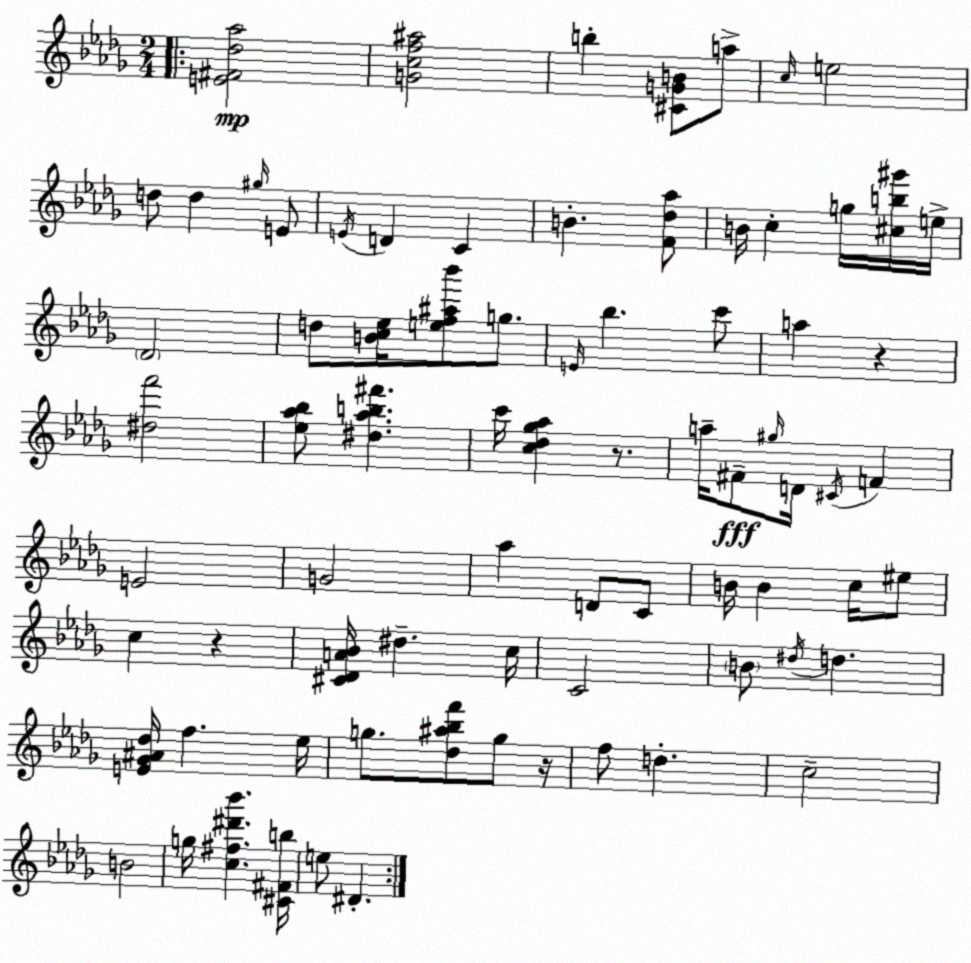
X:1
T:
M:2/4
L:1/8
K:Bbm
|: !mp![=E^Fda]4 | [=Gcf^a]4 | .=b2 [^C=G=B] !accent!=a | {c/2} =e4 |
=d =d2 {^g/2} =E | {/=E/2} =D2 C2 | .=B3 [Fda] | =B/2 .c2 =g/2 [^c=b^g']/2 !accent!=e/2 |
D4 | =d [=Bce]/2 [=ef^a_b'] =g3/2 | {=E/2} b3 c' | =a2 z2 |
[^df']4 | [eab] [^da=b^f']3 | c'/2 [cdga]2 z3/2 | !tenuto!=a/2 !fff!!tenuto!^F {^g/2} =D/2 {/^C/2} =F2 |
=E4 | =G4 | a2 =D C | =B/2 =B2 c/2 ^e |
c2 z2 | [^CD=AB]/2 !tenuto!^d3 =c/2 | C4 | =B {/^d/2} =d3 |
[=EG^Ad]/2 f3 _e/2 | =g3/2 [d^abf'] =g z/2 | f .=d3 | !tenuto!c4 |
=B4 | =g/2 [c^f^d'b']3 [^C^F=b]/2 | =e .^D3 :|